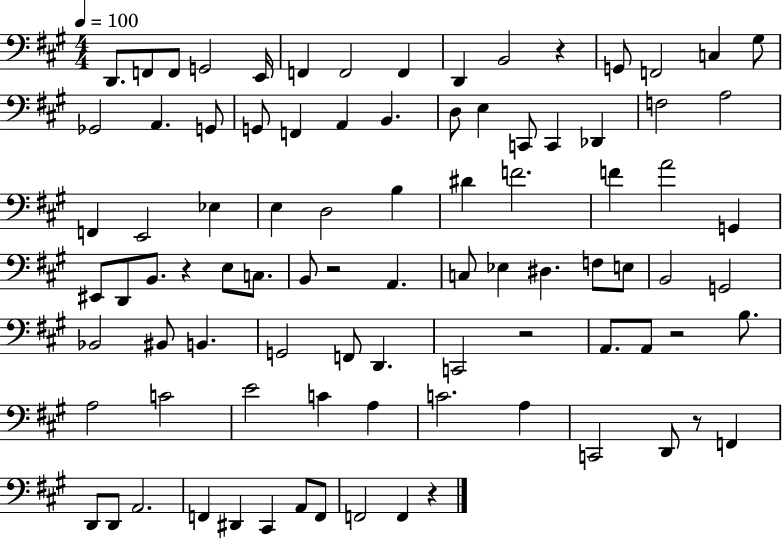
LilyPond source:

{
  \clef bass
  \numericTimeSignature
  \time 4/4
  \key a \major
  \tempo 4 = 100
  d,8. f,8 f,8 g,2 e,16 | f,4 f,2 f,4 | d,4 b,2 r4 | g,8 f,2 c4 gis8 | \break ges,2 a,4. g,8 | g,8 f,4 a,4 b,4. | d8 e4 c,8 c,4 des,4 | f2 a2 | \break f,4 e,2 ees4 | e4 d2 b4 | dis'4 f'2. | f'4 a'2 g,4 | \break eis,8 d,8 b,8. r4 e8 c8. | b,8 r2 a,4. | c8 ees4 dis4. f8 e8 | b,2 g,2 | \break bes,2 bis,8 b,4. | g,2 f,8 d,4. | c,2 r2 | a,8. a,8 r2 b8. | \break a2 c'2 | e'2 c'4 a4 | c'2. a4 | c,2 d,8 r8 f,4 | \break d,8 d,8 a,2. | f,4 dis,4 cis,4 a,8 f,8 | f,2 f,4 r4 | \bar "|."
}